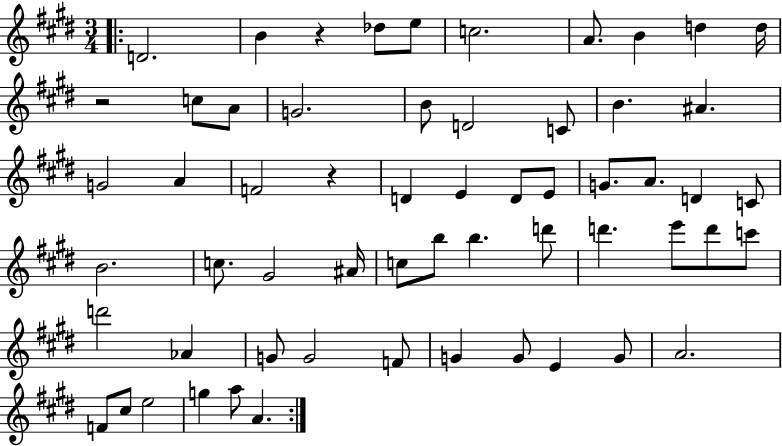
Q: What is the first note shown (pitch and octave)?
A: D4